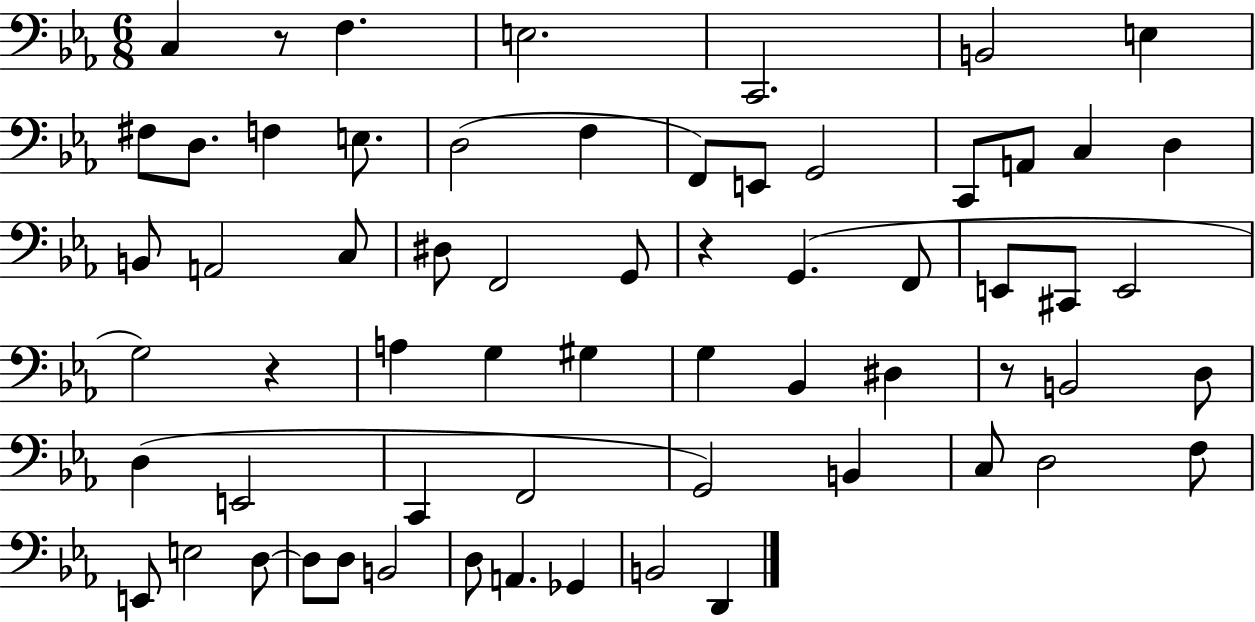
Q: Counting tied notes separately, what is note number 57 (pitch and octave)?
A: Gb2